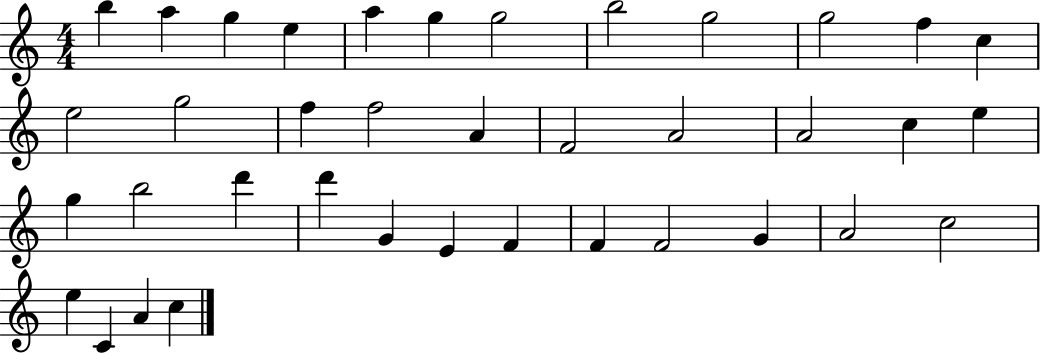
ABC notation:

X:1
T:
M:4/4
L:1/8
K:C
b2 a2 g2 e2 | a2 g2 g4 | b4 g4 | g4 f2 c2 |
e4 g4 | f2 f4 A2 | F4 A4 | A4 c2 e2 |
g2 b4 d'2 | d'2 G2 E2 F2 | F2 F4 G2 | A4 c4 |
e2 C2 A2 c2 |]